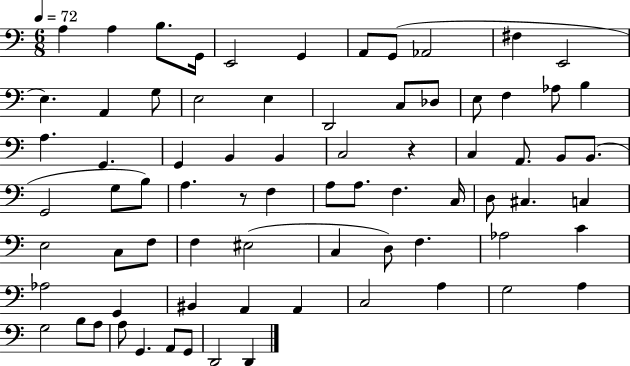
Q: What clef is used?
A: bass